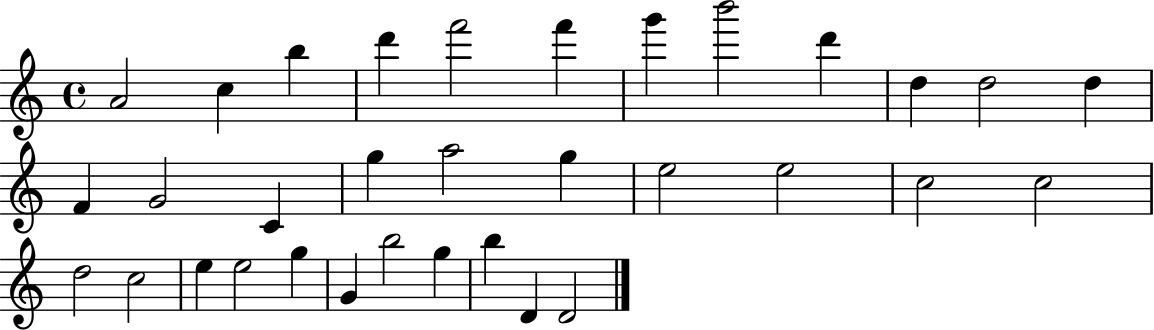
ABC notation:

X:1
T:
M:C
L:1/8
K:C
A4 c2 b2 | d'2 f'4 f'2 | g'2 b'4 d'2 | d2 d4 d2 |
F2 G4 C2 | g2 a4 g2 | e4 e4 | c4 c4 |
d4 c4 | e2 e4 g2 | G2 b4 g2 | b2 D2 D4 |]